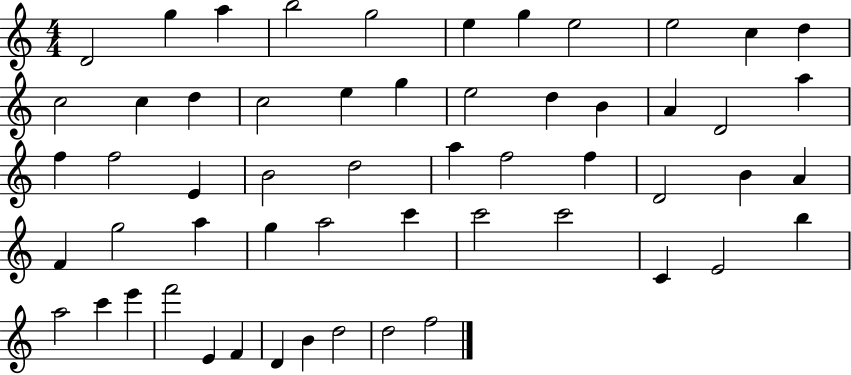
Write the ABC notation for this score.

X:1
T:
M:4/4
L:1/8
K:C
D4 g2 a2 | b4 g4 | e2 g2 e4 | e4 c2 d2 |
c4 c2 d2 | c4 e2 g2 | e4 d2 B2 | A2 D4 a2 |
f2 f4 E2 | B4 d4 | a2 f4 f2 | D4 B2 A2 |
F2 g4 a2 | g2 a4 c'2 | c'4 c'4 | C2 E4 b2 |
a4 c'2 e'2 | f'4 E2 F2 | D2 B2 d4 | d4 f4 |]